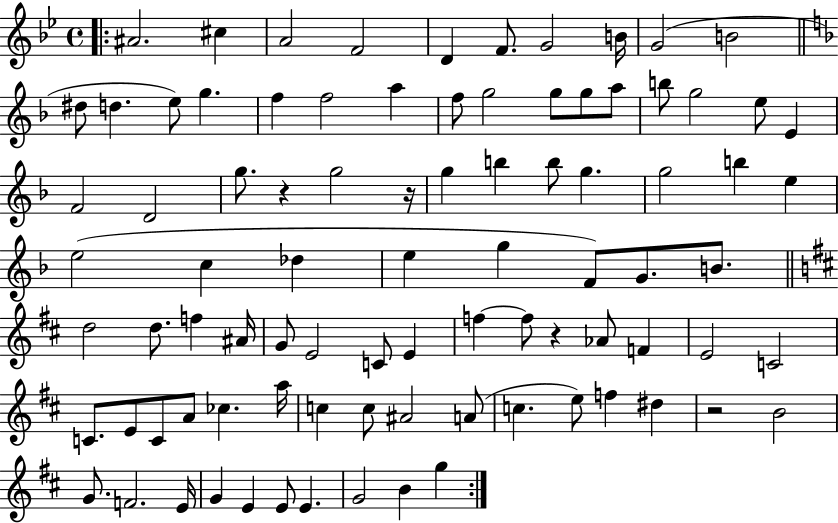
{
  \clef treble
  \time 4/4
  \defaultTimeSignature
  \key bes \major
  \repeat volta 2 { \bar ".|:" ais'2. cis''4 | a'2 f'2 | d'4 f'8. g'2 b'16 | g'2( b'2 | \break \bar "||" \break \key f \major dis''8 d''4. e''8) g''4. | f''4 f''2 a''4 | f''8 g''2 g''8 g''8 a''8 | b''8 g''2 e''8 e'4 | \break f'2 d'2 | g''8. r4 g''2 r16 | g''4 b''4 b''8 g''4. | g''2 b''4 e''4 | \break e''2( c''4 des''4 | e''4 g''4 f'8) g'8. b'8. | \bar "||" \break \key d \major d''2 d''8. f''4 ais'16 | g'8 e'2 c'8 e'4 | f''4~ f''8 r4 aes'8 f'4 | e'2 c'2 | \break c'8. e'8 c'8 a'8 ces''4. a''16 | c''4 c''8 ais'2 a'8( | c''4. e''8) f''4 dis''4 | r2 b'2 | \break g'8. f'2. e'16 | g'4 e'4 e'8 e'4. | g'2 b'4 g''4 | }
}